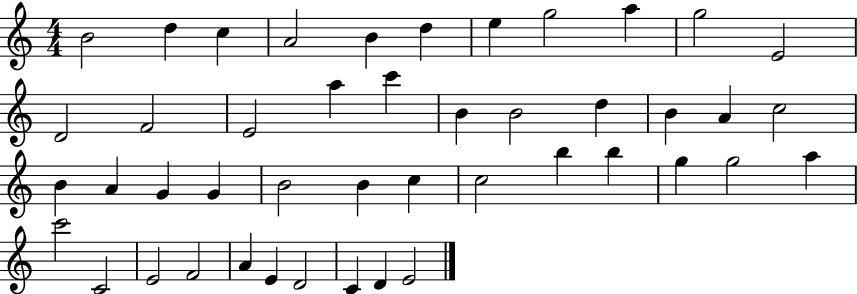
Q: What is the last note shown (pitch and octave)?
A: E4